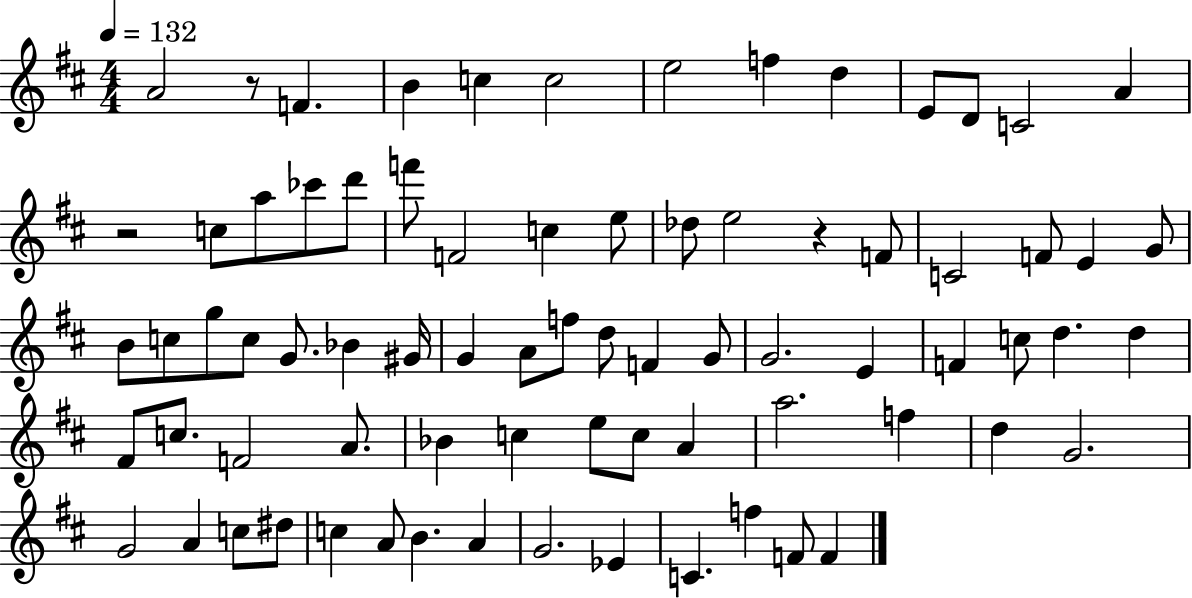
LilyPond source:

{
  \clef treble
  \numericTimeSignature
  \time 4/4
  \key d \major
  \tempo 4 = 132
  a'2 r8 f'4. | b'4 c''4 c''2 | e''2 f''4 d''4 | e'8 d'8 c'2 a'4 | \break r2 c''8 a''8 ces'''8 d'''8 | f'''8 f'2 c''4 e''8 | des''8 e''2 r4 f'8 | c'2 f'8 e'4 g'8 | \break b'8 c''8 g''8 c''8 g'8. bes'4 gis'16 | g'4 a'8 f''8 d''8 f'4 g'8 | g'2. e'4 | f'4 c''8 d''4. d''4 | \break fis'8 c''8. f'2 a'8. | bes'4 c''4 e''8 c''8 a'4 | a''2. f''4 | d''4 g'2. | \break g'2 a'4 c''8 dis''8 | c''4 a'8 b'4. a'4 | g'2. ees'4 | c'4. f''4 f'8 f'4 | \break \bar "|."
}